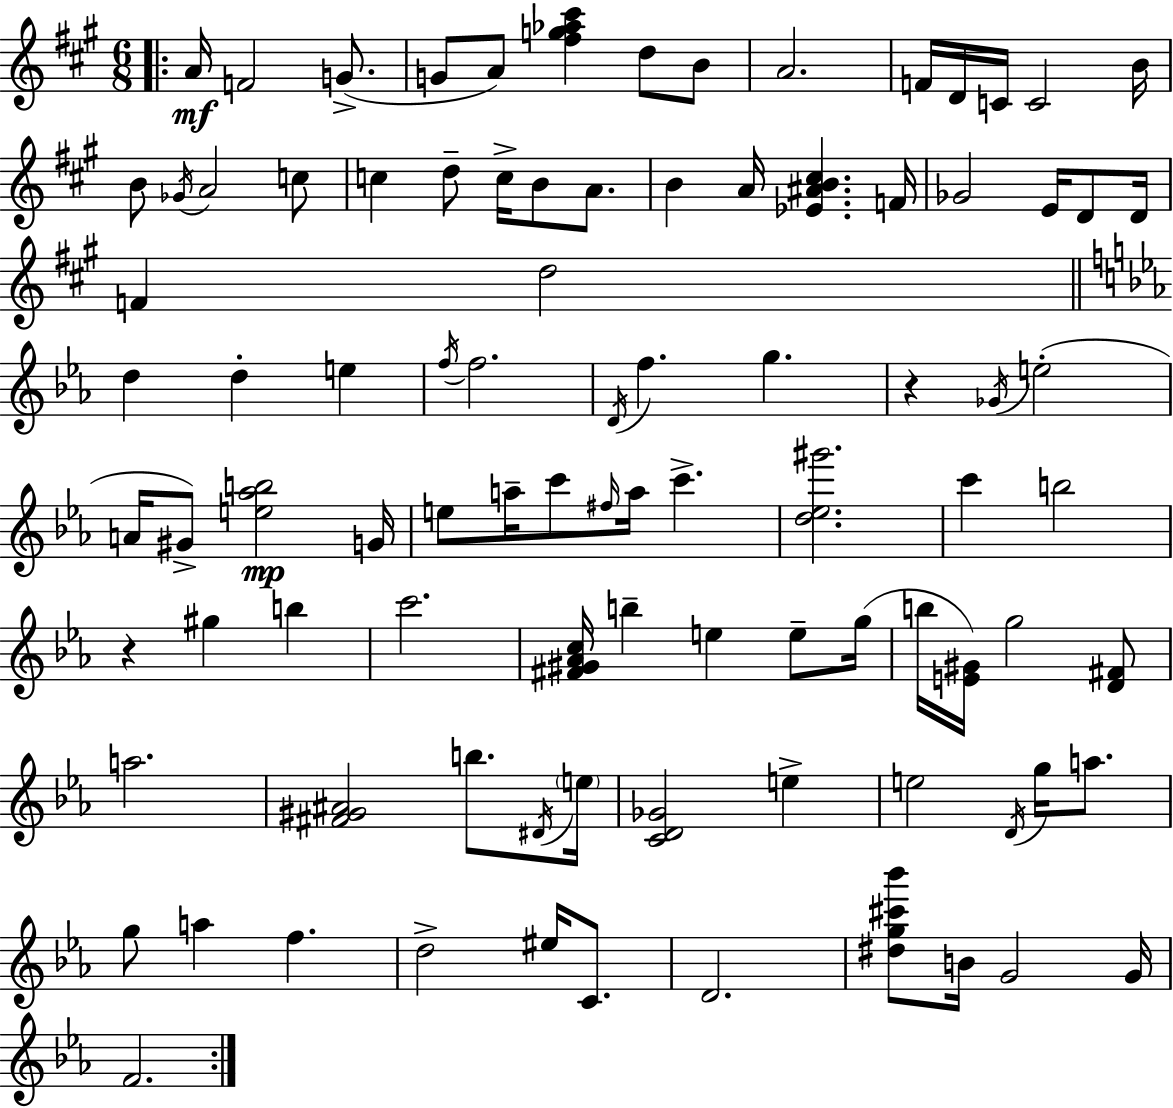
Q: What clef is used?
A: treble